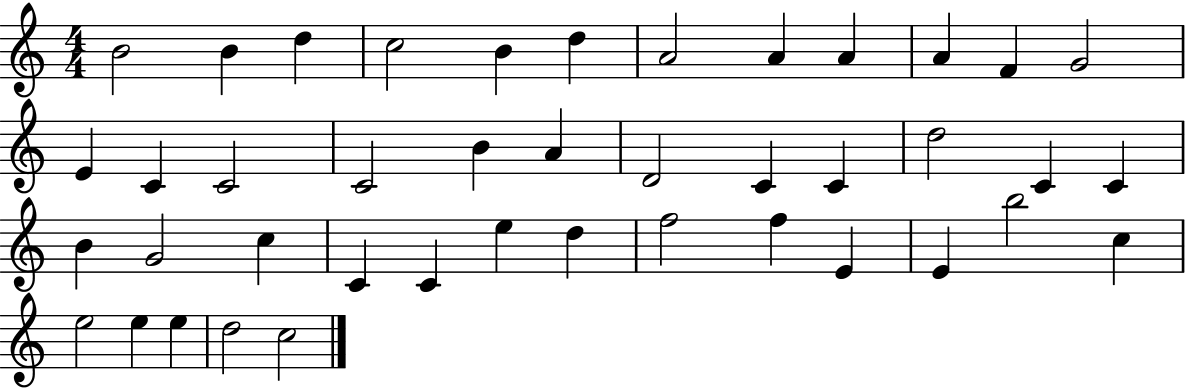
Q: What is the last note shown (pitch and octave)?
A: C5